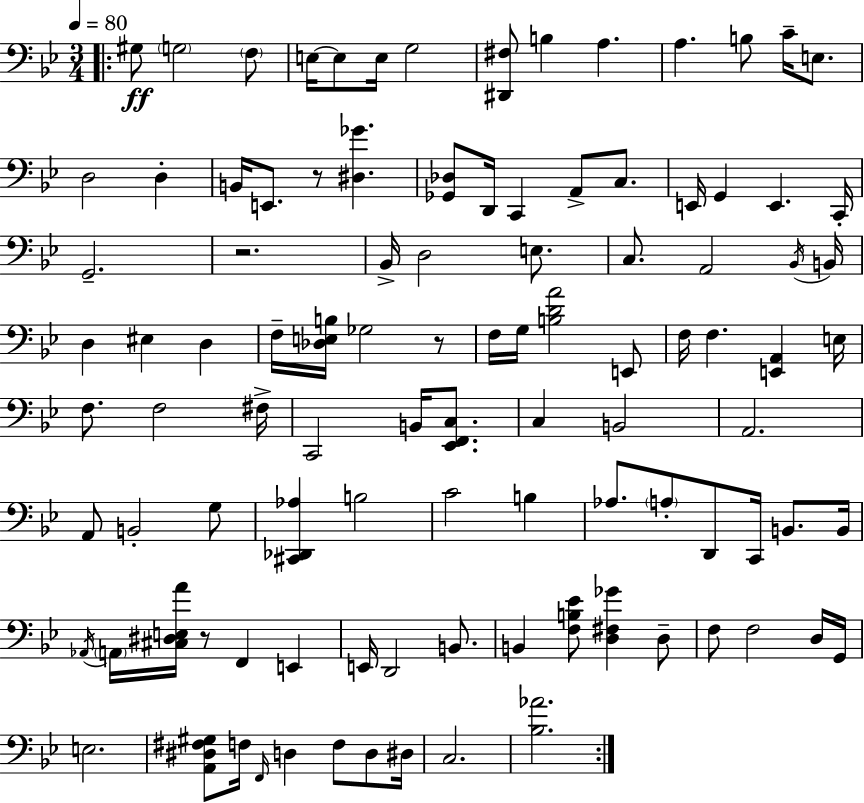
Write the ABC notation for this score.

X:1
T:
M:3/4
L:1/8
Q:1/4=80
K:Gm clef=bass
|: !ff!^G, =G,4 F, | =E,/2- =E, =E,/2 G,4 | [^D,,^F,] =B,2 A,3 | A,3 =B, !tenuto!C/2 =E,3/2 |
D,4 .D,2 | =B,,/2 =E,,3/2 z [^D,_G]3 | [_G,,_D,] =D,,/2 C,,2 !accent!A,, C,3/2 | =E,,/2 G,,2 =E,,3 .C,,/2 |
!tenuto!G,,6 | z6 | !accent!B,,/2 D,4 =E,3/2 | C,3/2 A,,4 {/B,,/2} =B,,/2 |
D,2 ^E,2 D,2 | !tenuto!F,/2 [_D,=E,=B,]/2 _G,4 z | F,/2 G,/2 [=B,DA]4 =E,, | F,/2 F,3 [=E,,A,,]2 =E,/2 |
F,3/2 F,4 !accent!^F,/2 | C,,4 =B,,/2 [E,,F,,C,]3/2 | C,2 =B,,4 | A,,6 |
A,, .=B,,4 G, | [^C,,_D,,_A,]2 =B,4 | C4 =B,2 | _A,3/2 .=A, D,, C,,/2 =B,,3/2 =B,,/2 |
{/_A,,/2} =A,,/2 [^C,^D,=E,=A]/2 z F,,2 =E,,2 | =E,,/2 D,,4 =B,,3/2 | =B,,2 [F,=B,E] [D,^F,_G]2 !tenuto!D, | F, F,4 D,/2 G,,/2 |
=E,6 | [A,,^D,^F,^G,] =F,/2 {=F,,/2} =D,2 =F, =D, ^D,/2 | C,6 | [B,_A]6 :|